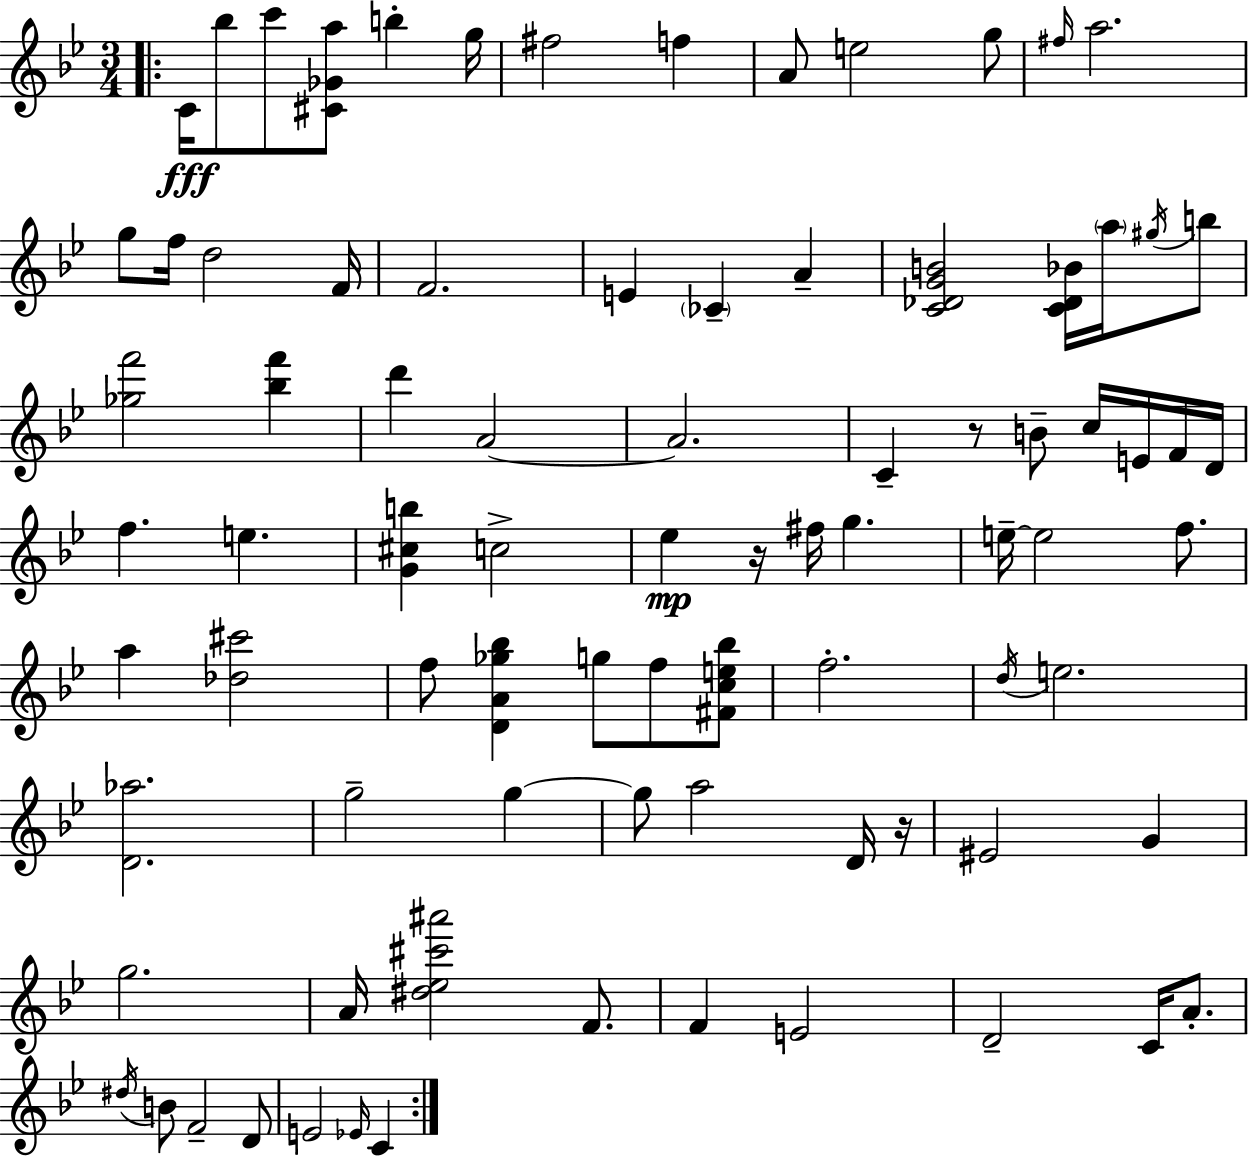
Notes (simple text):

C4/s Bb5/e C6/e [C#4,Gb4,A5]/e B5/q G5/s F#5/h F5/q A4/e E5/h G5/e {F#5/s} A5/h. G5/e F5/s D5/h F4/s F4/h. E4/q Cb4/q A4/q [C4,Db4,G4,B4]/h [C4,Db4,Bb4]/s A5/s {G#5/s} B5/e [Gb5,F6]/h [Bb5,F6]/q D6/q A4/h A4/h. C4/q R/e B4/e C5/s E4/s F4/s D4/s F5/q. E5/q. [G4,C#5,B5]/q C5/h Eb5/q R/s F#5/s G5/q. E5/s E5/h F5/e. A5/q [Db5,C#6]/h F5/e [D4,A4,Gb5,Bb5]/q G5/e F5/e [F#4,C5,E5,Bb5]/e F5/h. {D5/s} E5/h. [D4,Ab5]/h. G5/h G5/q G5/e A5/h D4/s R/s E#4/h G4/q G5/h. A4/s [D#5,Eb5,C#6,A#6]/h F4/e. F4/q E4/h D4/h C4/s A4/e. {D#5/s} B4/e F4/h D4/e E4/h {Eb4/s} C4/q